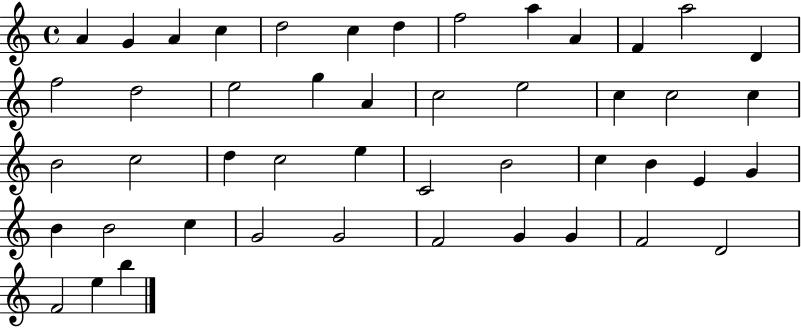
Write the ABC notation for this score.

X:1
T:
M:C
L:1/8
K:C
A2 G2 A2 c2 | d4 c2 d2 | f4 a2 A2 | F2 a4 D2 |
f4 d4 | e4 g2 A2 | c4 e4 | c2 c4 c2 |
B4 c4 | d2 c4 e2 | C4 B4 | c2 B2 E2 G2 |
B2 B4 c2 | G4 G4 | F4 G2 G2 | F4 D4 |
F4 e2 b2 |]